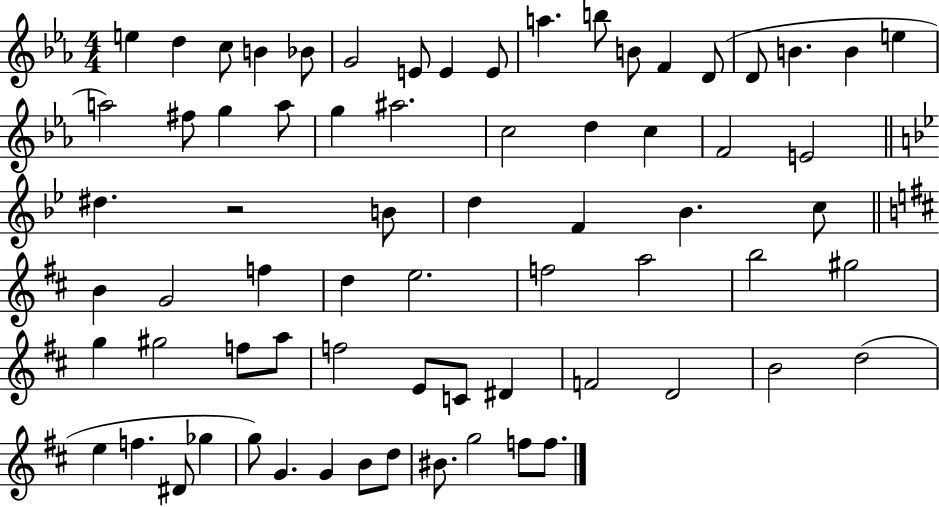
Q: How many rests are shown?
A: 1